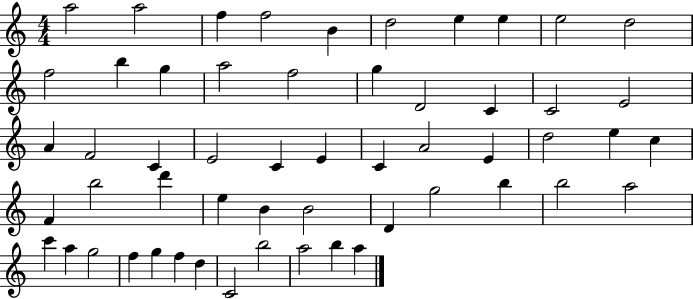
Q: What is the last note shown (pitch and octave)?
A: A5